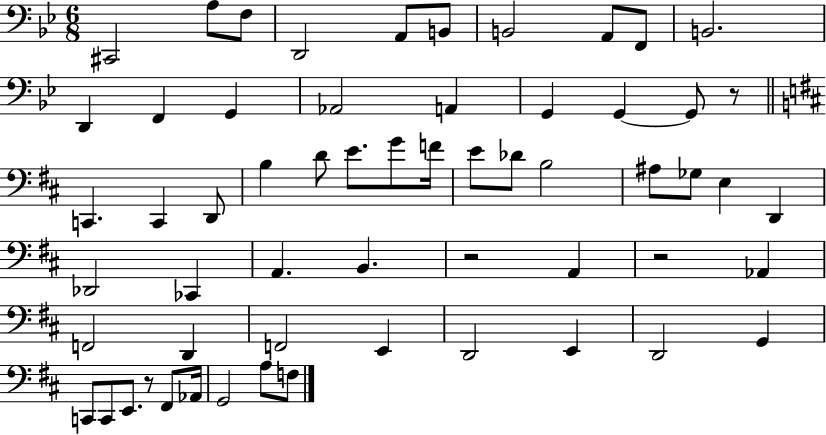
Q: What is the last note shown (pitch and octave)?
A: F3